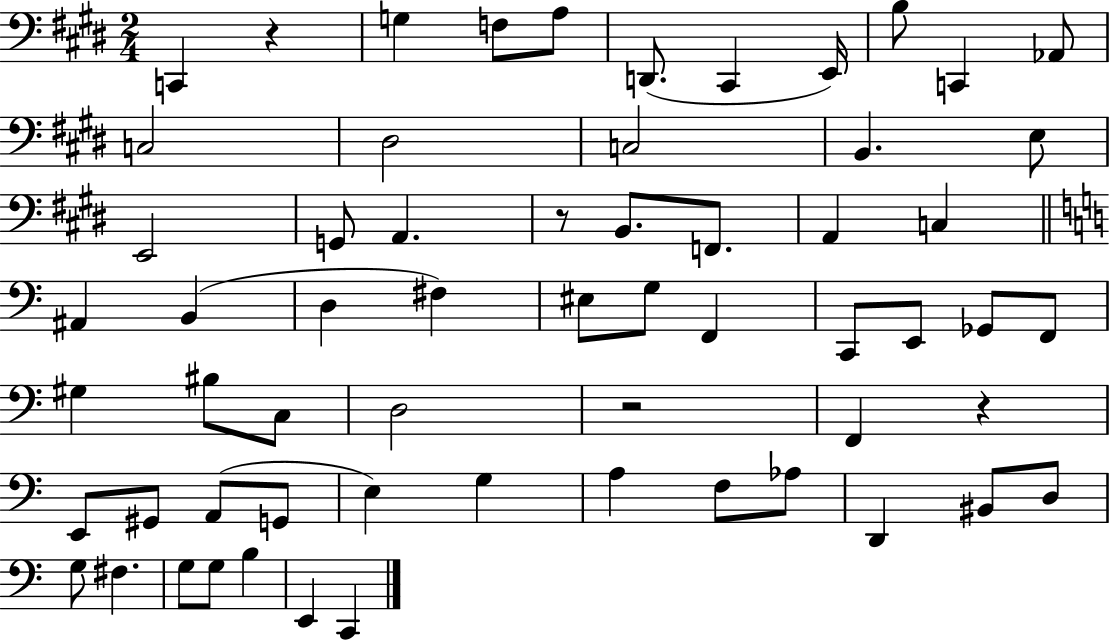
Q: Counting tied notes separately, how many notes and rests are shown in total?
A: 61